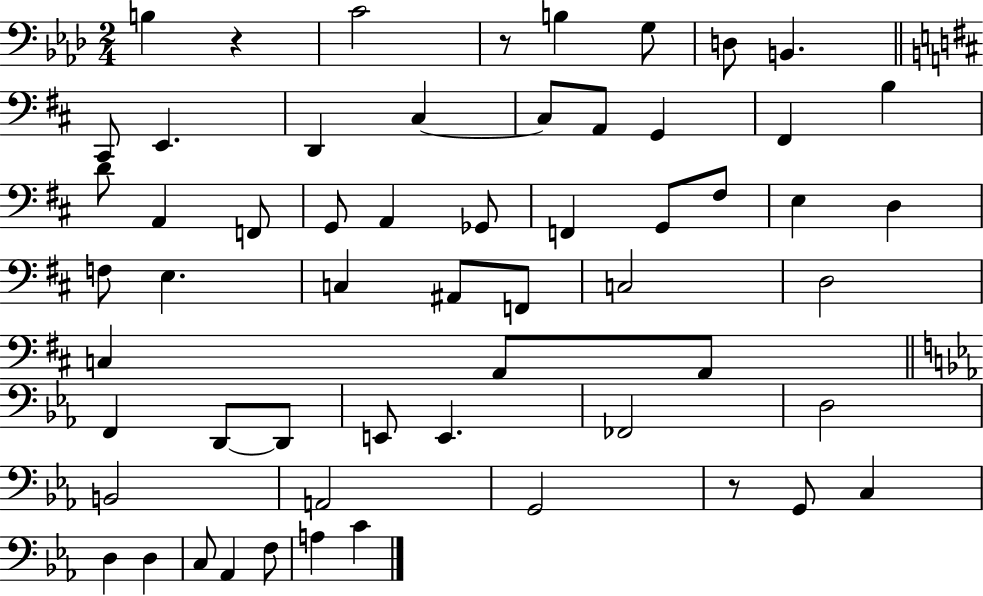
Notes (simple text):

B3/q R/q C4/h R/e B3/q G3/e D3/e B2/q. C#2/e E2/q. D2/q C#3/q C#3/e A2/e G2/q F#2/q B3/q D4/e A2/q F2/e G2/e A2/q Gb2/e F2/q G2/e F#3/e E3/q D3/q F3/e E3/q. C3/q A#2/e F2/e C3/h D3/h C3/q A2/e A2/e F2/q D2/e D2/e E2/e E2/q. Fb2/h D3/h B2/h A2/h G2/h R/e G2/e C3/q D3/q D3/q C3/e Ab2/q F3/e A3/q C4/q